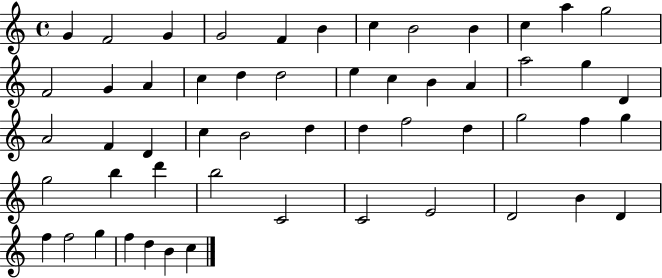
X:1
T:
M:C
L:1/8
K:C
G2 F4 G2 | G4 F2 B2 | c2 B4 B2 | c2 a2 g4 |
F4 G2 A2 | c2 d2 d4 | e2 c2 B2 A2 | a4 g2 D2 |
A4 F2 D2 | c2 B4 d2 | d2 f4 d2 | g4 f2 g2 |
g4 b2 d'2 | b4 C4 | C4 E4 | D4 B2 D2 |
f2 f4 g2 | f2 d2 B2 c2 |]